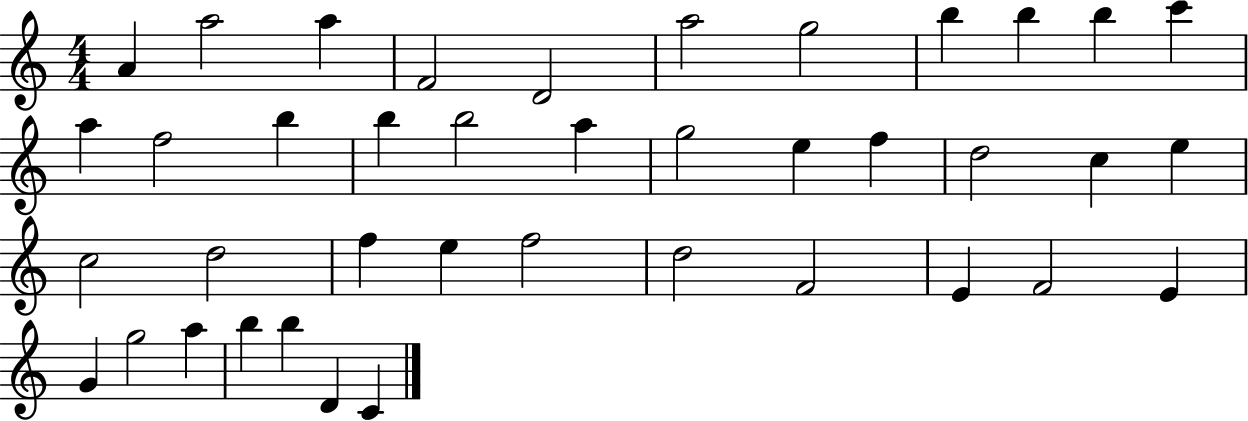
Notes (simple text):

A4/q A5/h A5/q F4/h D4/h A5/h G5/h B5/q B5/q B5/q C6/q A5/q F5/h B5/q B5/q B5/h A5/q G5/h E5/q F5/q D5/h C5/q E5/q C5/h D5/h F5/q E5/q F5/h D5/h F4/h E4/q F4/h E4/q G4/q G5/h A5/q B5/q B5/q D4/q C4/q